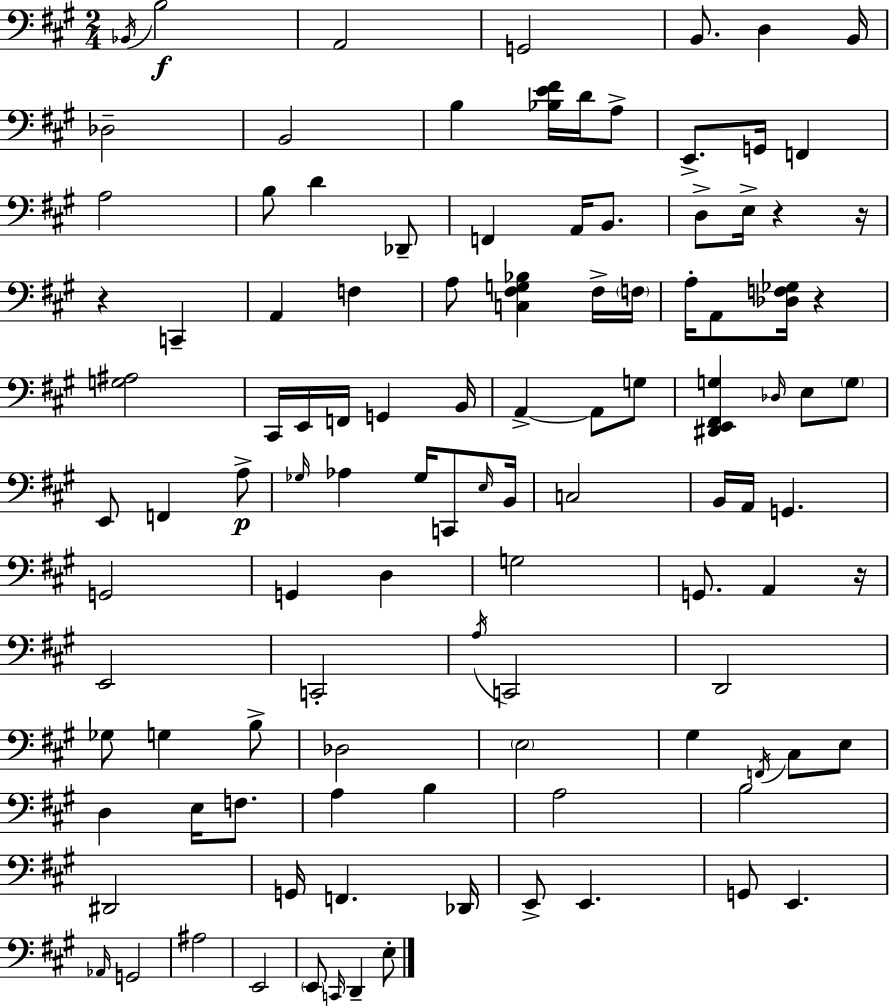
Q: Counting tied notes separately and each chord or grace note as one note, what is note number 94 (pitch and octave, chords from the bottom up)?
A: E2